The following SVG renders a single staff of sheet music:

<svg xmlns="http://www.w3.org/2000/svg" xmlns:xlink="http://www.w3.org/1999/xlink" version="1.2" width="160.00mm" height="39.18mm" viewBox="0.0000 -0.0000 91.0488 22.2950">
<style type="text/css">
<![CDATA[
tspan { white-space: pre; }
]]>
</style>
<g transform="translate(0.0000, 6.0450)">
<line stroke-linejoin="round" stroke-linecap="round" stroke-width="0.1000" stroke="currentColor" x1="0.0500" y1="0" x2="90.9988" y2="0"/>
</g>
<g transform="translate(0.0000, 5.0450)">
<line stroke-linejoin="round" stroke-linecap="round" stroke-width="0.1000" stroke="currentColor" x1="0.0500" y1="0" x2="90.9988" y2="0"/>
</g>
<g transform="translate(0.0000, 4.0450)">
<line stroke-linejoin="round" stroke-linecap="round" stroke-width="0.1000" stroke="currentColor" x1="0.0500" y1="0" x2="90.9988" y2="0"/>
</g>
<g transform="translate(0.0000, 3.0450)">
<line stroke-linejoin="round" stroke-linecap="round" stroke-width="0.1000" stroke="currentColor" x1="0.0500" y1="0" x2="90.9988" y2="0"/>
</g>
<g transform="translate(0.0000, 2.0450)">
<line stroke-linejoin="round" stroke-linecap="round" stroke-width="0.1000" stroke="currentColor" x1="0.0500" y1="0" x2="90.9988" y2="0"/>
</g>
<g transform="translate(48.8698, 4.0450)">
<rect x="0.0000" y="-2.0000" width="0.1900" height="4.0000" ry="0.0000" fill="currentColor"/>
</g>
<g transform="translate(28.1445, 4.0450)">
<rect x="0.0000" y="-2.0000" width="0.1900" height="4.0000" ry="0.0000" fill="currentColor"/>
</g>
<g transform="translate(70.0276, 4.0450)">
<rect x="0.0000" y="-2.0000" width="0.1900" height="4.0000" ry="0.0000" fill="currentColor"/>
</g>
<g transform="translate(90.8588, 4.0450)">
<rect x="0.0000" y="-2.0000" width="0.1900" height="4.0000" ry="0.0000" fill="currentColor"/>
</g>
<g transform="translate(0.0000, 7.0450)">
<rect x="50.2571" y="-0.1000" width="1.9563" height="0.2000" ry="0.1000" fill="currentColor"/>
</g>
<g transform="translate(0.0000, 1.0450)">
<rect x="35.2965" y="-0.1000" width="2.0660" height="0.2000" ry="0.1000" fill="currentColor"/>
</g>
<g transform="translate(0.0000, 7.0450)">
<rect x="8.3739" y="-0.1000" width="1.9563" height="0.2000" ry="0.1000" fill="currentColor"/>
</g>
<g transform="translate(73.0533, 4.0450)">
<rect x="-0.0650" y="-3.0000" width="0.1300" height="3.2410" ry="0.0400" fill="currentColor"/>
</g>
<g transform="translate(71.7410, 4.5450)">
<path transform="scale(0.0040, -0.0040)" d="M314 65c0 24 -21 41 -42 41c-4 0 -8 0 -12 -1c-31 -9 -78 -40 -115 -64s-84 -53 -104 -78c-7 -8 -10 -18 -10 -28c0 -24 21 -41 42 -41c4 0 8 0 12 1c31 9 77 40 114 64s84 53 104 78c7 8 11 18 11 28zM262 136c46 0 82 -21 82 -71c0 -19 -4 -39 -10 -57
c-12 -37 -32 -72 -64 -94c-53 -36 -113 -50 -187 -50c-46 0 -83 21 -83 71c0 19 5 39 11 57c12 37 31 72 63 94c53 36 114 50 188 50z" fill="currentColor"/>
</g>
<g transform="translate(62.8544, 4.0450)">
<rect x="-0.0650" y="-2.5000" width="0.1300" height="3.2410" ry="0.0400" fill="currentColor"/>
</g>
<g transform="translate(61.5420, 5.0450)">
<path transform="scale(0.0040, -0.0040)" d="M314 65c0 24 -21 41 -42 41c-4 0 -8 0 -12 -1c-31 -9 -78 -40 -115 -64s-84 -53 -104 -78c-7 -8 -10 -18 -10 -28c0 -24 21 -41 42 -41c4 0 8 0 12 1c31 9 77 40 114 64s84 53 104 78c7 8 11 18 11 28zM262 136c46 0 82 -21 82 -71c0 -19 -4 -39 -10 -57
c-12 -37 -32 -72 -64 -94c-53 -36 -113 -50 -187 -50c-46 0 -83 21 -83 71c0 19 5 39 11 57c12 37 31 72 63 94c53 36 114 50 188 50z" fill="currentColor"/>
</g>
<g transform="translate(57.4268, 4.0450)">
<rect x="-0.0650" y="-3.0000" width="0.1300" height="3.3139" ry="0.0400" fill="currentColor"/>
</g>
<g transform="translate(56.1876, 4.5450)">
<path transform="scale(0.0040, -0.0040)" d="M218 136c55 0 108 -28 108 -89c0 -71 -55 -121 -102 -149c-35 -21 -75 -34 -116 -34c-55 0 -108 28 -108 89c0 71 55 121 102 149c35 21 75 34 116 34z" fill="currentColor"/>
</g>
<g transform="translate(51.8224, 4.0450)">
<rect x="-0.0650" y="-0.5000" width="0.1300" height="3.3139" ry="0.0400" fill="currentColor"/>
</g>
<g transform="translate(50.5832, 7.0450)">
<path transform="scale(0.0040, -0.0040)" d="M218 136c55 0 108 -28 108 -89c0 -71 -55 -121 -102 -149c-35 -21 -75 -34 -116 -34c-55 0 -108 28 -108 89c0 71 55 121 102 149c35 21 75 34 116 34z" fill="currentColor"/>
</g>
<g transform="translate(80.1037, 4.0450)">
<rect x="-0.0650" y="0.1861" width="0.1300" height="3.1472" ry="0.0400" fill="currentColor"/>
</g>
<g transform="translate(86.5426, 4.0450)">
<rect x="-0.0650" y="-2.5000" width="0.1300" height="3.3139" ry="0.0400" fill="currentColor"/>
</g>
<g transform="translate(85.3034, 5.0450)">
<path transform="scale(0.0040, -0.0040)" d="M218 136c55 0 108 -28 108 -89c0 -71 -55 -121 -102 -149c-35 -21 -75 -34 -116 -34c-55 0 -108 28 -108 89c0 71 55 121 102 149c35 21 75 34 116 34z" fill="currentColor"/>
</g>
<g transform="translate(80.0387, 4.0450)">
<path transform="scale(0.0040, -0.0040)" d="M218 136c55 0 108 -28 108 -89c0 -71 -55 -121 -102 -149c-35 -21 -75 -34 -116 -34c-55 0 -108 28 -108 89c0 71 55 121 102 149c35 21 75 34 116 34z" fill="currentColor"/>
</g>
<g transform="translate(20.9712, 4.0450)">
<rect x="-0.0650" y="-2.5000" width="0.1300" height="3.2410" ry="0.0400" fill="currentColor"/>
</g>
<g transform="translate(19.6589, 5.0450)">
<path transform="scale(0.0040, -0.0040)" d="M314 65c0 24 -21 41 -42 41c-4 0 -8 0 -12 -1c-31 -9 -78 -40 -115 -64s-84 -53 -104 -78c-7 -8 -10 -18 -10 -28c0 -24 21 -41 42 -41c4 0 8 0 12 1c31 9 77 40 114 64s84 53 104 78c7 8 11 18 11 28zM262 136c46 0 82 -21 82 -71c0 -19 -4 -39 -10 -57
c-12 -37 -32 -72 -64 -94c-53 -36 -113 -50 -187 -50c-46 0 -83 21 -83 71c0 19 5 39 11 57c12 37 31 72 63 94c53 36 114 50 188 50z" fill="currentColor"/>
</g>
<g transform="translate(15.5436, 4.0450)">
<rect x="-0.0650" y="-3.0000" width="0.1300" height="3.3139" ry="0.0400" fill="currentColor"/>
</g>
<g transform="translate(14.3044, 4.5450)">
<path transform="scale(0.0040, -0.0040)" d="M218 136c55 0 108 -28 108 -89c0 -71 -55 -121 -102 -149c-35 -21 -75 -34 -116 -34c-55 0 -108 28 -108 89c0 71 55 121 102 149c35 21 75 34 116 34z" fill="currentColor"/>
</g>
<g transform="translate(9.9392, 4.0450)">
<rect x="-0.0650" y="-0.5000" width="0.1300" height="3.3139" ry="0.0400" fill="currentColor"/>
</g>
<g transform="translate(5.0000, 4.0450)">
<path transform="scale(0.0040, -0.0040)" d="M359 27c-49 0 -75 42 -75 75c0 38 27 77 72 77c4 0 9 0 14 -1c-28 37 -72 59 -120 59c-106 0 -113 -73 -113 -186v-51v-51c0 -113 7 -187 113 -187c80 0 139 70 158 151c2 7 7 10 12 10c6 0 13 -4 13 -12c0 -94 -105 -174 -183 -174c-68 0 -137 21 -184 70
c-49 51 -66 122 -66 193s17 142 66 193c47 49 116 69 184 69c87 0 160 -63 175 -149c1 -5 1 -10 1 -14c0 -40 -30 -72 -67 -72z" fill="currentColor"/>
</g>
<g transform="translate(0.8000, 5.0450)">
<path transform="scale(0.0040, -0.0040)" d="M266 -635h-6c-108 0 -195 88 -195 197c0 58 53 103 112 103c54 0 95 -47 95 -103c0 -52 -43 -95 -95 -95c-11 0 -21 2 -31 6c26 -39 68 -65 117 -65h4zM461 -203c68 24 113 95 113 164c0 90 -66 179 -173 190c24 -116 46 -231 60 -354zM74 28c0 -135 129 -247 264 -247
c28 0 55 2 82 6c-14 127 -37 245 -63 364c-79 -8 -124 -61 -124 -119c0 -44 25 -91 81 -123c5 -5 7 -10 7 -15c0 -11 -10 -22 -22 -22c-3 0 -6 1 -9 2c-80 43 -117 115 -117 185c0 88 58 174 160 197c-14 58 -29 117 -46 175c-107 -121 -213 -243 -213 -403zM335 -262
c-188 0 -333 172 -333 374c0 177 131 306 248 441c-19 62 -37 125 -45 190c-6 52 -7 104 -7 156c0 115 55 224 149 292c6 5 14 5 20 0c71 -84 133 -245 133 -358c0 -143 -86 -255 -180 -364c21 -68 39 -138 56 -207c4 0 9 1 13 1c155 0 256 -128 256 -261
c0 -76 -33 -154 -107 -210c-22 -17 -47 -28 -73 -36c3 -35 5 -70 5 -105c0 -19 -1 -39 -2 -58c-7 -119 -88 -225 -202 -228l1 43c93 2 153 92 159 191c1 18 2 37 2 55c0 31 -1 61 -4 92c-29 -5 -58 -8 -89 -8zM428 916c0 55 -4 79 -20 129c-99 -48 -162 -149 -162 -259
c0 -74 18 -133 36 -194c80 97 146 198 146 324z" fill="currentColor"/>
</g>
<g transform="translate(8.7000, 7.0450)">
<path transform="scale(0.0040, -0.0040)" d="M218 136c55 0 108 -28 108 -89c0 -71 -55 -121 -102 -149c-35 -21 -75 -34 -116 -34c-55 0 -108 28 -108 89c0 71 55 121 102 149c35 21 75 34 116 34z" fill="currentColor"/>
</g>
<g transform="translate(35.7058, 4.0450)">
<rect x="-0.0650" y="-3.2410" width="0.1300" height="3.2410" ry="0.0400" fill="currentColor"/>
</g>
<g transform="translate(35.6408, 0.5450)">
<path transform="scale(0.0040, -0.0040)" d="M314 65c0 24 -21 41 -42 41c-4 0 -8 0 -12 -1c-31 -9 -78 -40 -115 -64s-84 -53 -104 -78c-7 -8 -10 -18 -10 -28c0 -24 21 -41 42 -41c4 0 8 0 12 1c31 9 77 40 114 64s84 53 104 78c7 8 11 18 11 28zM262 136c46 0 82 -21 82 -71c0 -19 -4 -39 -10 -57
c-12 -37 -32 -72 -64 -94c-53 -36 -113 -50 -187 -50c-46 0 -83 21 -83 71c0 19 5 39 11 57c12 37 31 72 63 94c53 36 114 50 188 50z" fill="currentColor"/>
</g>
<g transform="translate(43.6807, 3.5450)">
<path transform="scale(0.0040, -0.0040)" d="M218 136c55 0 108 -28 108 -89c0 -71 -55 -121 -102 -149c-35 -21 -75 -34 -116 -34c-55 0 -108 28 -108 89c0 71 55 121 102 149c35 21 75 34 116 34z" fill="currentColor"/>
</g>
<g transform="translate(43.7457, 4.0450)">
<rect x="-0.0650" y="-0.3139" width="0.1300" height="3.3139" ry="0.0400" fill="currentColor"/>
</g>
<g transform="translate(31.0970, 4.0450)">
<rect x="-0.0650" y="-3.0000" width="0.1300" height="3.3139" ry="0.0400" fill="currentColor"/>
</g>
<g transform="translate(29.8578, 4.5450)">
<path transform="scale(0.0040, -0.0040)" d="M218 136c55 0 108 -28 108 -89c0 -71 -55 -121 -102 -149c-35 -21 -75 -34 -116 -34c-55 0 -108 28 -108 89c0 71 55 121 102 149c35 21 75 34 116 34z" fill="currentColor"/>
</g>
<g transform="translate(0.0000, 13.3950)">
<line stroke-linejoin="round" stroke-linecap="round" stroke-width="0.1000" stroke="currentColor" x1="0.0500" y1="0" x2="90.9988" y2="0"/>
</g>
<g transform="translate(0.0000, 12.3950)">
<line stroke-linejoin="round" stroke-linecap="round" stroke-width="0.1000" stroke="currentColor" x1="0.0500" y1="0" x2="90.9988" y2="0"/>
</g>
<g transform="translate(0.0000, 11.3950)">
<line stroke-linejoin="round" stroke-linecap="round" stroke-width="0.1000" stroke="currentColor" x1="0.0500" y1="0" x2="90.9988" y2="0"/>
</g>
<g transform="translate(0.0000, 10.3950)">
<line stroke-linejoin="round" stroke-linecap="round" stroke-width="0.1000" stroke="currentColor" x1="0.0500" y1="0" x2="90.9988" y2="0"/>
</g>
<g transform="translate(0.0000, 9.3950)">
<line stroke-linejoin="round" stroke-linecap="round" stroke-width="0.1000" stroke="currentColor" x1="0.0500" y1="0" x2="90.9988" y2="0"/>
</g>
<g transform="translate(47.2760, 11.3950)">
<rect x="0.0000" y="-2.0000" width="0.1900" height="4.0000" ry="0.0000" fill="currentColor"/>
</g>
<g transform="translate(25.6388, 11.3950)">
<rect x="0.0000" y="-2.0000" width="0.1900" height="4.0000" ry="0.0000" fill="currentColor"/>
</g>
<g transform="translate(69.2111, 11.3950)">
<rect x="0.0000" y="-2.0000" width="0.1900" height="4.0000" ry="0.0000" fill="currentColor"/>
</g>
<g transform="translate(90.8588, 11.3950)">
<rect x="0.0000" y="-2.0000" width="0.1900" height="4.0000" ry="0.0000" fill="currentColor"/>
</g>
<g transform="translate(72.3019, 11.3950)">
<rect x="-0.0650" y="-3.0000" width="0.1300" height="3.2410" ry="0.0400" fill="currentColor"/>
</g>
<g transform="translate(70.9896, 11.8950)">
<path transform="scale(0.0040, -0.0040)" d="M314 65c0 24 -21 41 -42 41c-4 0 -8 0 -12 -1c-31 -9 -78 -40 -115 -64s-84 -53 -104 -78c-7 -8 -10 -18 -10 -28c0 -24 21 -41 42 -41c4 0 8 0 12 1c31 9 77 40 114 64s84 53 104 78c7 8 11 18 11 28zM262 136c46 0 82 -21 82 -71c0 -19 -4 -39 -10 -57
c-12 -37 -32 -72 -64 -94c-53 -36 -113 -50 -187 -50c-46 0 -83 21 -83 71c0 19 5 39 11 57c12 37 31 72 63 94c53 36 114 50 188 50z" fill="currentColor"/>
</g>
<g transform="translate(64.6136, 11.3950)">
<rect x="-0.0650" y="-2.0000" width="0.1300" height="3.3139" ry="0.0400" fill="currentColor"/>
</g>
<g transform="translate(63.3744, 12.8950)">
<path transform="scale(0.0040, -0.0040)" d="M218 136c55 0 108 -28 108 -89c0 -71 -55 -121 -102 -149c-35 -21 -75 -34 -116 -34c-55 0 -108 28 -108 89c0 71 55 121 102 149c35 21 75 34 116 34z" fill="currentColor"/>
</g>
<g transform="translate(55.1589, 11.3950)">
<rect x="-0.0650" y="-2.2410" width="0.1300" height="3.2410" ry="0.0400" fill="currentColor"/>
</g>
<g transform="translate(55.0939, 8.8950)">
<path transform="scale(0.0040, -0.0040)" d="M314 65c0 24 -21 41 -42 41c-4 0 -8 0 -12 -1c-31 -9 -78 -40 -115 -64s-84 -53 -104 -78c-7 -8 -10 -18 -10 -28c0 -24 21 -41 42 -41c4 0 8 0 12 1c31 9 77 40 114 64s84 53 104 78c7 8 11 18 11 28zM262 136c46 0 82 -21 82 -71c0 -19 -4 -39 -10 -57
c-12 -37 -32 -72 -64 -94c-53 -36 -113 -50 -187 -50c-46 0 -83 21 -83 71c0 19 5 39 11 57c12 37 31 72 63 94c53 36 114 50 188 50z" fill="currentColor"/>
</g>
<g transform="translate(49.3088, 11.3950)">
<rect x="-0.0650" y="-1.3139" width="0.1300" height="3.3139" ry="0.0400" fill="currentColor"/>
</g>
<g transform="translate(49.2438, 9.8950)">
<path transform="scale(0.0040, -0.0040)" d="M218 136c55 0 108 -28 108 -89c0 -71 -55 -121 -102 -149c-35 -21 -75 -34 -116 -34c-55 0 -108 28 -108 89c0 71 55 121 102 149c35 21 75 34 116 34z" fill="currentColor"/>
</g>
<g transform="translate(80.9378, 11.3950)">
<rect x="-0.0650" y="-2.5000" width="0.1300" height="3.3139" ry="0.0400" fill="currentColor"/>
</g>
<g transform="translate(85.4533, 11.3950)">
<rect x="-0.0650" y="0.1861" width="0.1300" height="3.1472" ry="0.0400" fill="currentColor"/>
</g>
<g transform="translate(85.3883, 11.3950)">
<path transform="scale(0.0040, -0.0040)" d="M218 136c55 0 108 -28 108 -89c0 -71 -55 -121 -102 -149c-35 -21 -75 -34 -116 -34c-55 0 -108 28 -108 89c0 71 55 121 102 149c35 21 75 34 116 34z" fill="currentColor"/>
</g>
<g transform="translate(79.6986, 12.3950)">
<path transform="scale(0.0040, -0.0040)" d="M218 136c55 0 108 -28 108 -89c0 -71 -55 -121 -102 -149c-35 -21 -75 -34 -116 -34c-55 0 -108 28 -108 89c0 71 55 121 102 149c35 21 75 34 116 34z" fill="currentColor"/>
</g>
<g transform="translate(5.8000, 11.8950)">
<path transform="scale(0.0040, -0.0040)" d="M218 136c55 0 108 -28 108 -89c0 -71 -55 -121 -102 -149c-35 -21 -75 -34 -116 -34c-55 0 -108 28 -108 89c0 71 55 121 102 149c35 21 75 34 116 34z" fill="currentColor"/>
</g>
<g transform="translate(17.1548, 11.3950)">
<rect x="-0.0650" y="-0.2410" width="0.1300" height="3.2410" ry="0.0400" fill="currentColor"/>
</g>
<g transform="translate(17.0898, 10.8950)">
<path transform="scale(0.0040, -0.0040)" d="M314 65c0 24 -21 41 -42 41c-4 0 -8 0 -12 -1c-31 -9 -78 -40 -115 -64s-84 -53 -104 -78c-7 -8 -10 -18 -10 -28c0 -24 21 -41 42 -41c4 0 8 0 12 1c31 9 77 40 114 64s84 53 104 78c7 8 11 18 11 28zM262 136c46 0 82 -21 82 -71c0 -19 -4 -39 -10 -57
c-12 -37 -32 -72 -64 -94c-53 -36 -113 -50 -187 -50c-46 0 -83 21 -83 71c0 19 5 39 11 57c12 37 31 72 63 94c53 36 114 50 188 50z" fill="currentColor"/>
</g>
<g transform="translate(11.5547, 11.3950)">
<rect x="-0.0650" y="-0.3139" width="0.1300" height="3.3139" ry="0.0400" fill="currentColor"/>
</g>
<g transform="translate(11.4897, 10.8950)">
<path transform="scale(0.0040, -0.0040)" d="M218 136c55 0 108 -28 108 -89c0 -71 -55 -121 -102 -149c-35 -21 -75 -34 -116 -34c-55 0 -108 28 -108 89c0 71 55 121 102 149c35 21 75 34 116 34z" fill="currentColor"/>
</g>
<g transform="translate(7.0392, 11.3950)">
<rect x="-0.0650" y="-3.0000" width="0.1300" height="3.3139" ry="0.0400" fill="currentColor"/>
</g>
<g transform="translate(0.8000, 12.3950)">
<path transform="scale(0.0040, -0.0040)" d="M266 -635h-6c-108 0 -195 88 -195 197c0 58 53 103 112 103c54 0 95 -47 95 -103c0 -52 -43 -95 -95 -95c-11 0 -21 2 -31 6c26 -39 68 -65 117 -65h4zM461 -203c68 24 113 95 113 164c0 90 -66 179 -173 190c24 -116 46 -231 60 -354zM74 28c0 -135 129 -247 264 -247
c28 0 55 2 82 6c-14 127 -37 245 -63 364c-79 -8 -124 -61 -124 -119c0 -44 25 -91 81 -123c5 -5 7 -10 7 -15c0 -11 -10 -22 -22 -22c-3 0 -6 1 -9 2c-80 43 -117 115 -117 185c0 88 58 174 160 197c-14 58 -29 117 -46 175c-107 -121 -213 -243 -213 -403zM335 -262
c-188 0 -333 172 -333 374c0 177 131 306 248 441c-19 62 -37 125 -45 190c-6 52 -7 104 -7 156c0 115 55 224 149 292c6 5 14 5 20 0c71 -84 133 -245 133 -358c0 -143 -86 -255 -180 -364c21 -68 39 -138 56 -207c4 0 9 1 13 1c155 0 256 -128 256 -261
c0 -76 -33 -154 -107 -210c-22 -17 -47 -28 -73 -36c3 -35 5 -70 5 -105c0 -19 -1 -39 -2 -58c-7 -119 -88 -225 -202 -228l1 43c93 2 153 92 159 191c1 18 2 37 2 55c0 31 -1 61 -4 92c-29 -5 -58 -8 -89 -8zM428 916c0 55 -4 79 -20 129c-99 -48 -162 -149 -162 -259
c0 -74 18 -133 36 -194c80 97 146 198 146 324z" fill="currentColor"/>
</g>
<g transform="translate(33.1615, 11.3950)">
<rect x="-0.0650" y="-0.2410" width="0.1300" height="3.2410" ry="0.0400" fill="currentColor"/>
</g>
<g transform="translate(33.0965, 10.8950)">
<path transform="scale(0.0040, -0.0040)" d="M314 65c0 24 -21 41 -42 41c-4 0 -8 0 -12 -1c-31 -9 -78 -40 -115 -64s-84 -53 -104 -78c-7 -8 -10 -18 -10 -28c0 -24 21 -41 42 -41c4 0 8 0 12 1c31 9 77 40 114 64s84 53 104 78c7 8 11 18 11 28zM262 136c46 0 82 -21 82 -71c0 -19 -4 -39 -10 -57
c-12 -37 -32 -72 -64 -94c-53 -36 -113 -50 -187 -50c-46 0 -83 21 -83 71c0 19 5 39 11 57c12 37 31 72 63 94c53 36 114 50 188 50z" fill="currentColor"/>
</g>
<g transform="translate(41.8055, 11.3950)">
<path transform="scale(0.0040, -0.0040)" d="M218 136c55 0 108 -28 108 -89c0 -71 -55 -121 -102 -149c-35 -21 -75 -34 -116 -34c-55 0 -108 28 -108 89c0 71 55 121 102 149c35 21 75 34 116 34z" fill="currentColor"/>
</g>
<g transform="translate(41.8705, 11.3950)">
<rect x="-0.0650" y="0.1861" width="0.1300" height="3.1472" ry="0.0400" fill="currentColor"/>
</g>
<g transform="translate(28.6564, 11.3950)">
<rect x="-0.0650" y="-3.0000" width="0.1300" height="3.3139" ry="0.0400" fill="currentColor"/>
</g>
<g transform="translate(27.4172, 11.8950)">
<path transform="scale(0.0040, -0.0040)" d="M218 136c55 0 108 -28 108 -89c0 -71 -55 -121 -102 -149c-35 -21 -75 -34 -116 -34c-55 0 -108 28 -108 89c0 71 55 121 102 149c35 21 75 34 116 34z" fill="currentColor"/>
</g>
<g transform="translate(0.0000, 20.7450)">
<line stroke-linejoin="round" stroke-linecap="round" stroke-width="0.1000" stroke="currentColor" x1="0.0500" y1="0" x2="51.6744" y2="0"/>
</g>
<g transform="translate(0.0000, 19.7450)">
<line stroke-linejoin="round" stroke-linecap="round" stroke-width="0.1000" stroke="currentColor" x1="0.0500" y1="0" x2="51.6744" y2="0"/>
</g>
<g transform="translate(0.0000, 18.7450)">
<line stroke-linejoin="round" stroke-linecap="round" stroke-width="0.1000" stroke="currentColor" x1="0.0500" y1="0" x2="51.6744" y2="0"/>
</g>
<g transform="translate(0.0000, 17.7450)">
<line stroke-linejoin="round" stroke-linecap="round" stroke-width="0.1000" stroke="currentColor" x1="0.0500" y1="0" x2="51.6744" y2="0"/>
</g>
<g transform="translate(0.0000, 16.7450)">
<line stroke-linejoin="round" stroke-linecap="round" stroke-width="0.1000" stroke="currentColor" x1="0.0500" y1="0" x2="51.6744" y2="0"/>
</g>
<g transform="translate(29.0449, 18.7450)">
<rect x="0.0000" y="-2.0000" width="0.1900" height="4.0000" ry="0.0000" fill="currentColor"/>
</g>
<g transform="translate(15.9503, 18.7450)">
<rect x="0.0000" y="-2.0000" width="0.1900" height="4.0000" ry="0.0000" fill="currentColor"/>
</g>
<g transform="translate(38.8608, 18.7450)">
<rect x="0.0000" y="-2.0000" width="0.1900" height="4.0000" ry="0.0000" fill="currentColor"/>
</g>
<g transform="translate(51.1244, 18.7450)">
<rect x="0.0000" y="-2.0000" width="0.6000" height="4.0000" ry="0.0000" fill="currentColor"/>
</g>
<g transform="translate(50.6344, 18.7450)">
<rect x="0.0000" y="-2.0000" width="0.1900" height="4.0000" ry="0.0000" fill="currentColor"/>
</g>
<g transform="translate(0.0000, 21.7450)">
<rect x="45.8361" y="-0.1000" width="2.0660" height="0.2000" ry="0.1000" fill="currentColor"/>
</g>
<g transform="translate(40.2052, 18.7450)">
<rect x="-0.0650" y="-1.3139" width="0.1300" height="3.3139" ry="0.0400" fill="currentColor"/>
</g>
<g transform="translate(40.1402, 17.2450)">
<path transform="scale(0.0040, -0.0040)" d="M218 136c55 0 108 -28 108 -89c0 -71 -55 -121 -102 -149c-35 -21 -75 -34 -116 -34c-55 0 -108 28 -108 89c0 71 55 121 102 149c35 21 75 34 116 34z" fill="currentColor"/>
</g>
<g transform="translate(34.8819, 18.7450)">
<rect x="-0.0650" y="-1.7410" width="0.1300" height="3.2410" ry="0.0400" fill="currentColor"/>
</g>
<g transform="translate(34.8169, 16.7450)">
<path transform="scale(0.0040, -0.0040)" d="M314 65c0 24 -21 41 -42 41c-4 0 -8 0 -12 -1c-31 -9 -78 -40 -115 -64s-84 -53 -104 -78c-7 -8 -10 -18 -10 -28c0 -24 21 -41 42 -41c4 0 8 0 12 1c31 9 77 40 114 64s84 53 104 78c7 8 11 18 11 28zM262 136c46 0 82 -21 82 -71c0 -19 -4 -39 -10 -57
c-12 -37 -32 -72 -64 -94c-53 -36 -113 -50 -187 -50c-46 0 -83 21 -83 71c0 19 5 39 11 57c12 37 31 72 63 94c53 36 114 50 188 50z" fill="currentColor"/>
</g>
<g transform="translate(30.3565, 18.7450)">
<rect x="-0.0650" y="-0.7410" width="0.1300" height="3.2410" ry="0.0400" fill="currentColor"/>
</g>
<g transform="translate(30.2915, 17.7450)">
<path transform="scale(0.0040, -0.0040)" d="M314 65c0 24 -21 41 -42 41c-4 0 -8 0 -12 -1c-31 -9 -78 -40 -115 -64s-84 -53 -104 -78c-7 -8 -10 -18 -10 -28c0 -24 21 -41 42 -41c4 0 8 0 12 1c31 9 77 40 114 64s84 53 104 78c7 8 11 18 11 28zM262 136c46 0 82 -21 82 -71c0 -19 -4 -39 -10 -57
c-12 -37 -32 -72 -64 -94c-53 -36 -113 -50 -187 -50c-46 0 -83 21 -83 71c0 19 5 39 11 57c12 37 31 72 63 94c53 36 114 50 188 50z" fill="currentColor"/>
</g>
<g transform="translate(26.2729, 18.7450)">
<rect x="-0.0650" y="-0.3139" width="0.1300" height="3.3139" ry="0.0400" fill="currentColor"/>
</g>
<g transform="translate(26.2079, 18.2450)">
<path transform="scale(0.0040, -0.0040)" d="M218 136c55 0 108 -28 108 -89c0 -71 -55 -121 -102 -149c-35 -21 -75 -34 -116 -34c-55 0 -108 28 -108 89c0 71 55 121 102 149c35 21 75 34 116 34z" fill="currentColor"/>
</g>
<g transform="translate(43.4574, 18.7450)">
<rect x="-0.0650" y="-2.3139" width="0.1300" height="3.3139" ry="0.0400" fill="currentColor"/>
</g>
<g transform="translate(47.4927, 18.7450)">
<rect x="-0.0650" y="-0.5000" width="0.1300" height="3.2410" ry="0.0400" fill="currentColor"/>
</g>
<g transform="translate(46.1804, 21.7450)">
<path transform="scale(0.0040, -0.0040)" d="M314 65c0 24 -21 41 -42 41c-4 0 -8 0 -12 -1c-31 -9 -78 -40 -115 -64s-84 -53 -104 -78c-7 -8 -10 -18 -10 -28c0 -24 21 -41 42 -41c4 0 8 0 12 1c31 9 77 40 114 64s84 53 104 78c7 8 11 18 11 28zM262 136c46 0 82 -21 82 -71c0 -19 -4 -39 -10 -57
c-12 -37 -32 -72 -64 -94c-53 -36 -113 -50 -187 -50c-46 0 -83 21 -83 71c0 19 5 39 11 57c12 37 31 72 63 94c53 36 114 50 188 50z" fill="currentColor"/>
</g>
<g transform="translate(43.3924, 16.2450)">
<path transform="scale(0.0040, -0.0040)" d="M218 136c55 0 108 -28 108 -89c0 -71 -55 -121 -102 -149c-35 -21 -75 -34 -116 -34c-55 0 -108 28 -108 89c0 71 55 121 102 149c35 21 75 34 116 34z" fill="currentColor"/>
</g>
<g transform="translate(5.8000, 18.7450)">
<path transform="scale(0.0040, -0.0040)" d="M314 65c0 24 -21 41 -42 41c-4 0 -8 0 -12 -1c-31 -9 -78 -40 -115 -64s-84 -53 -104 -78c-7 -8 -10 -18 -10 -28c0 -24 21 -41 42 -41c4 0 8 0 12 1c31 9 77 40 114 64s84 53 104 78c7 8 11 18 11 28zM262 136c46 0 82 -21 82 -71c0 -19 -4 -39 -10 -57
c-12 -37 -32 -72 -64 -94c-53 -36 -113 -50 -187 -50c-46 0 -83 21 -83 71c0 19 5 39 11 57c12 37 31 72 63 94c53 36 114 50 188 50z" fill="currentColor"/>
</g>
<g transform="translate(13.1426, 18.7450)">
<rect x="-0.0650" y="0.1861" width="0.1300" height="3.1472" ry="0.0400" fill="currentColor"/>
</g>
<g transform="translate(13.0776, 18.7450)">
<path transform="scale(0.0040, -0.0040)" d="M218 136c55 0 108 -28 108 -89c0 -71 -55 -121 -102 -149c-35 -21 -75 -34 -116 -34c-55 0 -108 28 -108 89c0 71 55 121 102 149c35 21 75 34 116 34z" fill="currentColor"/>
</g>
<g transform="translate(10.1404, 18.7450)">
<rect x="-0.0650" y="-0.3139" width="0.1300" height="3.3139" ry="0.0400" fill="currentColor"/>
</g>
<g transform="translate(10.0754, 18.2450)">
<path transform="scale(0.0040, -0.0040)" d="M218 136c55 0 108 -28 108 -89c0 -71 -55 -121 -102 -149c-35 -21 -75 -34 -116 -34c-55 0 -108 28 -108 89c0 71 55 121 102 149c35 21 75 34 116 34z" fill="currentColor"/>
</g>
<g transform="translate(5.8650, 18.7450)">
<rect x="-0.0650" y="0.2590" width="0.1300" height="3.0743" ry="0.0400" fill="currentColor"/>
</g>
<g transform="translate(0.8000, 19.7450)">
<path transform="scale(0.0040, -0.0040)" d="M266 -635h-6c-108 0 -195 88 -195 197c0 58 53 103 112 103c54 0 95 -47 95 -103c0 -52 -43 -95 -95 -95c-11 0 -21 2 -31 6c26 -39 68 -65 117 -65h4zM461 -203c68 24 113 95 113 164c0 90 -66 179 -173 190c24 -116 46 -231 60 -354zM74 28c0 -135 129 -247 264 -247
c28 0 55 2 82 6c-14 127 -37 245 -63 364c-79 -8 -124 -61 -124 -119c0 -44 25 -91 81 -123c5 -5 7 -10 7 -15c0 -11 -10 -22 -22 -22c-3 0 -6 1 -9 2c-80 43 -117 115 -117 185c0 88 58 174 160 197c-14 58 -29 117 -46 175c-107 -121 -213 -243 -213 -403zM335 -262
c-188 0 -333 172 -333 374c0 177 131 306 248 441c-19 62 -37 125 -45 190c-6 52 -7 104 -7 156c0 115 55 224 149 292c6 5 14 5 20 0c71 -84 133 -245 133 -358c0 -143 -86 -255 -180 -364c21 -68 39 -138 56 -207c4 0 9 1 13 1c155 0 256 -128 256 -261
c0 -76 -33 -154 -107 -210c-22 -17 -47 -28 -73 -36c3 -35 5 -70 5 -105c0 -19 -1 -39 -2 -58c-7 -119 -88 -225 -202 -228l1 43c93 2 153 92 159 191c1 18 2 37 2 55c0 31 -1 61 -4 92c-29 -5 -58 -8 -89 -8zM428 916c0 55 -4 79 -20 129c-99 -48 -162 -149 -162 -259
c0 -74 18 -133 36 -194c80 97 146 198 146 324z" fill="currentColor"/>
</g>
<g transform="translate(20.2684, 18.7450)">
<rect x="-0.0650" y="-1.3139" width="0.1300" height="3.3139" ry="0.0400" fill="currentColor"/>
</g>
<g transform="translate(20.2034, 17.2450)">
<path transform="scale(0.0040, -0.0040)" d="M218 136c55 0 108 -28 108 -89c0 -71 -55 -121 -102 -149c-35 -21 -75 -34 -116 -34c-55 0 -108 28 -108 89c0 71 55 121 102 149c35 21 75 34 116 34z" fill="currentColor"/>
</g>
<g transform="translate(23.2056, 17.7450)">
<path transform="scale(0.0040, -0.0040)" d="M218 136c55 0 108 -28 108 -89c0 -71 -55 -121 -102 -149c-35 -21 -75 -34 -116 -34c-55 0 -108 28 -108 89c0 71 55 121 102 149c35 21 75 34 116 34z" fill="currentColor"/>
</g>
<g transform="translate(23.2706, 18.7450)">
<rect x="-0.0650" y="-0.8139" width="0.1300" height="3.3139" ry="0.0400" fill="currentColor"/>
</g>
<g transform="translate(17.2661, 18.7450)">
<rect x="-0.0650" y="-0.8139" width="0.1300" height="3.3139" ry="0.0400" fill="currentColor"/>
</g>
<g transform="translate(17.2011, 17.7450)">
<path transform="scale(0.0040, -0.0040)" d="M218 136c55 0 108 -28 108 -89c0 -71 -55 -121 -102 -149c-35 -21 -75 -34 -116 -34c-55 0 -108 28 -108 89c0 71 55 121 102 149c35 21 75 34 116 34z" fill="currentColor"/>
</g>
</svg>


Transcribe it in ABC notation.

X:1
T:
M:C
L:1/8
K:C
C2 A2 G4 | A2 b4 c2 | C2 A2 G4 | A4 B2 G2 |
A2 c2 c4 | A2 c4 B2 | e2 g4 F2 | A4 G2 B2 |
B4 c2 B2 | d2 e2 d2 c2 | d4 f4 | e2 g2 C4 |]